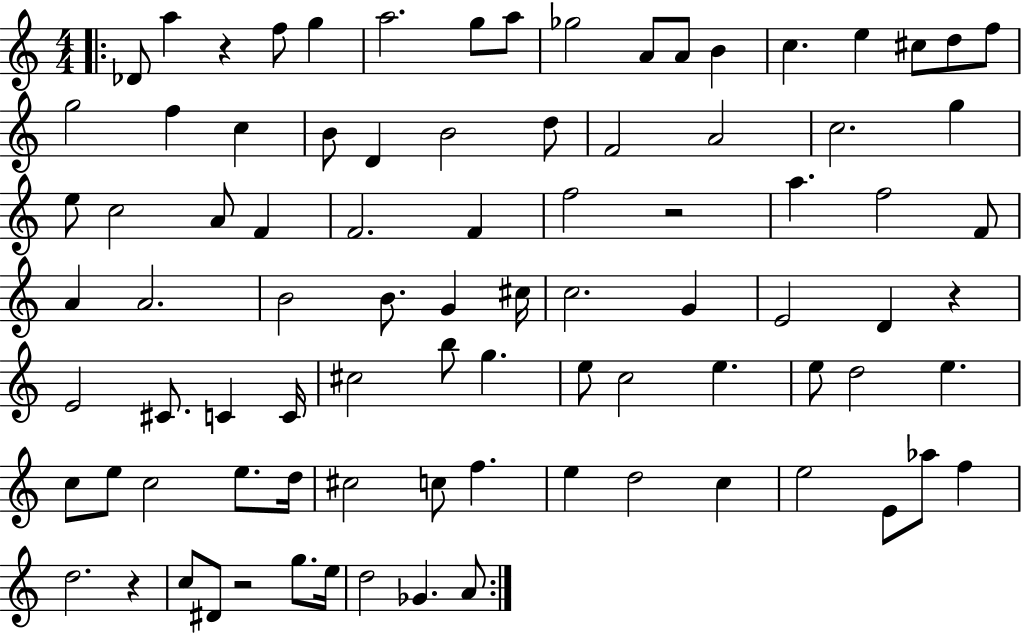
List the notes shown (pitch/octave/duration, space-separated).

Db4/e A5/q R/q F5/e G5/q A5/h. G5/e A5/e Gb5/h A4/e A4/e B4/q C5/q. E5/q C#5/e D5/e F5/e G5/h F5/q C5/q B4/e D4/q B4/h D5/e F4/h A4/h C5/h. G5/q E5/e C5/h A4/e F4/q F4/h. F4/q F5/h R/h A5/q. F5/h F4/e A4/q A4/h. B4/h B4/e. G4/q C#5/s C5/h. G4/q E4/h D4/q R/q E4/h C#4/e. C4/q C4/s C#5/h B5/e G5/q. E5/e C5/h E5/q. E5/e D5/h E5/q. C5/e E5/e C5/h E5/e. D5/s C#5/h C5/e F5/q. E5/q D5/h C5/q E5/h E4/e Ab5/e F5/q D5/h. R/q C5/e D#4/e R/h G5/e. E5/s D5/h Gb4/q. A4/e